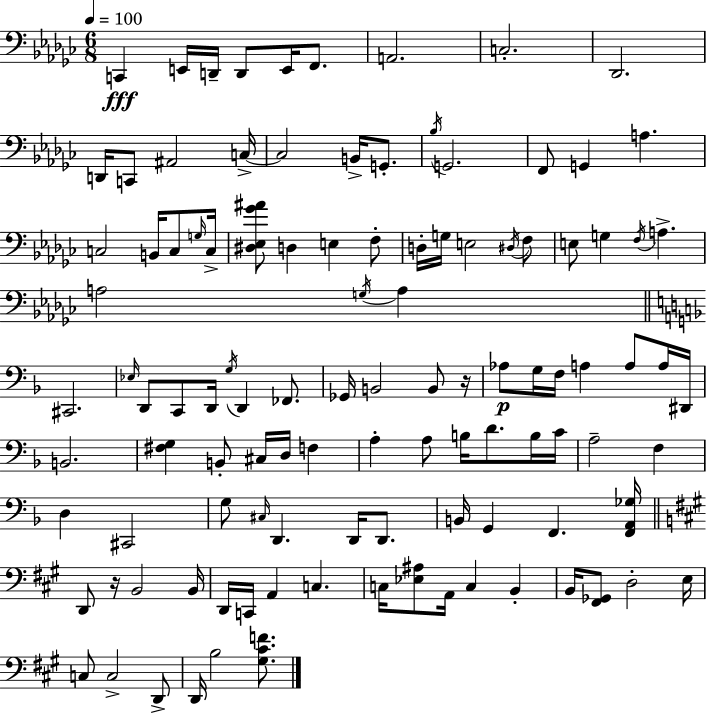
X:1
T:
M:6/8
L:1/8
Q:1/4=100
K:Ebm clef=bass
!fff!=C,,2 =E,,/2 !tenuto!=D,,/2 =D,, =E,,/2 F,,3/2 | =A,,6 | .=C,6 | D,,6 |
=D,,/2 =C,, ^A,,4 !accent!=C,/2- | =C,4 !accent!=B,,/2 .=G,,3/2 | {/B,/2} =G,,6 | F,, =G,,2 =A,3 |
=C,4 =B,,/2 =C, {=G,/2} !accent!=C,/2 | [^D,E,G^A] =D,2 =E,2 .F, | .=D,/2 =G,/2 =E,4 {/^D,/2} F, | =E, =G,2 {/F,/2} !accent!=A,3 |
=A,4 {/=G,/2} =A,2 ||
K:F clef=bass
^C,,6 | {_E,/2} D,, C,, D,,/2 {/G,/2} D,,2 _F,,3/2 | _G,,/2 =B,,4 =B,, z/2 | !p!_A, G,/2 F,/2 =A,2 =A, =A,/2 ^D,,/2 |
=B,,6 | [^F,G,]2 .=B,, ^C,/2 D,/2 =F,2 | .A,2 A, =B,/2 D3/2 =B,/2 C/2 | !tenuto!A,4 F,2 |
D,2 ^C,,4 | G, {^C,/2} D,,3 D,,/2 D,,3/2 | =B,,/2 G,,2 F,,3 [F,,A,,_G,]/2 ||
K:A clef=bass
D,, z/2 B,,4 B,,/2 | D,,/2 =C,,/2 A,,2 =C,3 | =C,/2 [_E,^A,] =A,,/2 =C,2 .B,,2 | B,,/2 [F,,_G,,] .D,4 E,/2 |
=C, !accent!=C,4 !accent!D,, | D,,/2 B,4 [G,C=F]3/2 |]